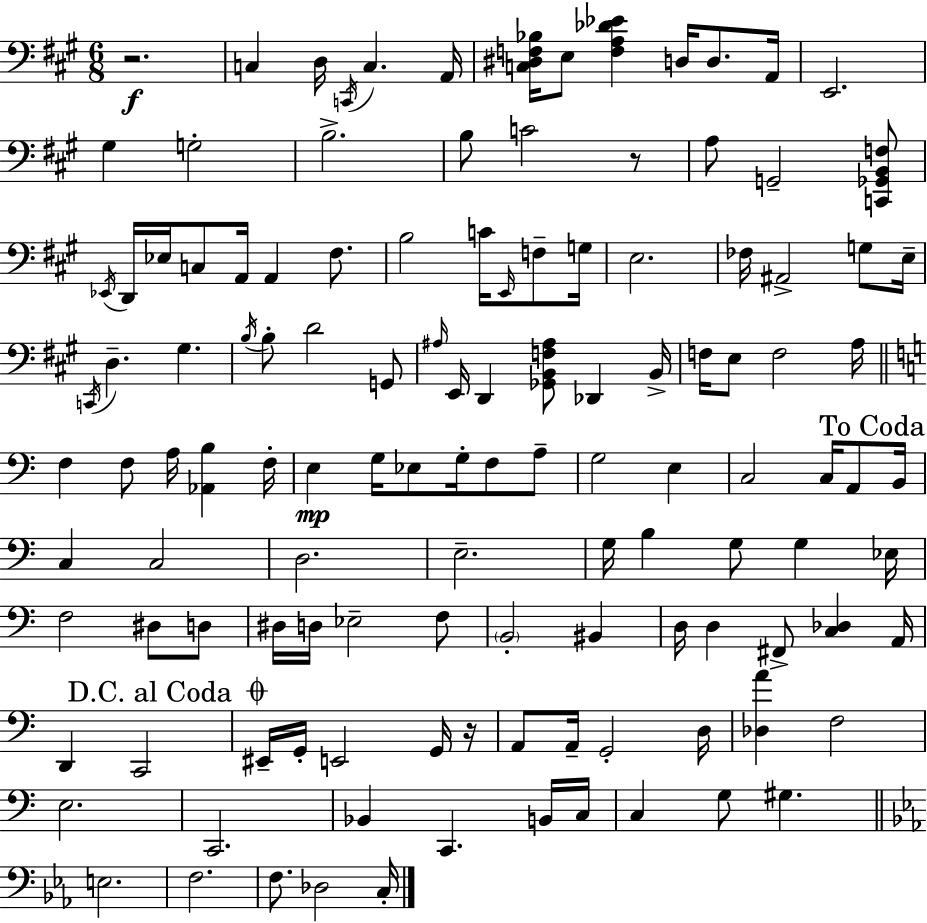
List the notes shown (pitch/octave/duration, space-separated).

R/h. C3/q D3/s {C2/s} C3/q. A2/s [C3,D#3,F3,Bb3]/s E3/e [F3,A3,Db4,Eb4]/q D3/s D3/e. A2/s E2/h. G#3/q G3/h B3/h. B3/e C4/h R/e A3/e G2/h [C2,Gb2,B2,F3]/e {Eb2/s} D2/s Eb3/s C3/e A2/s A2/q F#3/e. B3/h C4/s {E2/s} F3/e G3/s E3/h. Fb3/s A#2/h G3/e E3/s {C2/s} D3/q. G#3/q. {B3/s} B3/e D4/h G2/e {A#3/s} E2/s D2/q [Gb2,B2,F3,A#3]/e Db2/q B2/s F3/s E3/e F3/h A3/s F3/q F3/e A3/s [Ab2,B3]/q F3/s E3/q G3/s Eb3/e G3/s F3/e A3/e G3/h E3/q C3/h C3/s A2/e B2/s C3/q C3/h D3/h. E3/h. G3/s B3/q G3/e G3/q Eb3/s F3/h D#3/e D3/e D#3/s D3/s Eb3/h F3/e B2/h B#2/q D3/s D3/q F#2/e [C3,Db3]/q A2/s D2/q C2/h E#2/s G2/s E2/h G2/s R/s A2/e A2/s G2/h D3/s [Db3,A4]/q F3/h E3/h. C2/h. Bb2/q C2/q. B2/s C3/s C3/q G3/e G#3/q. E3/h. F3/h. F3/e. Db3/h C3/s